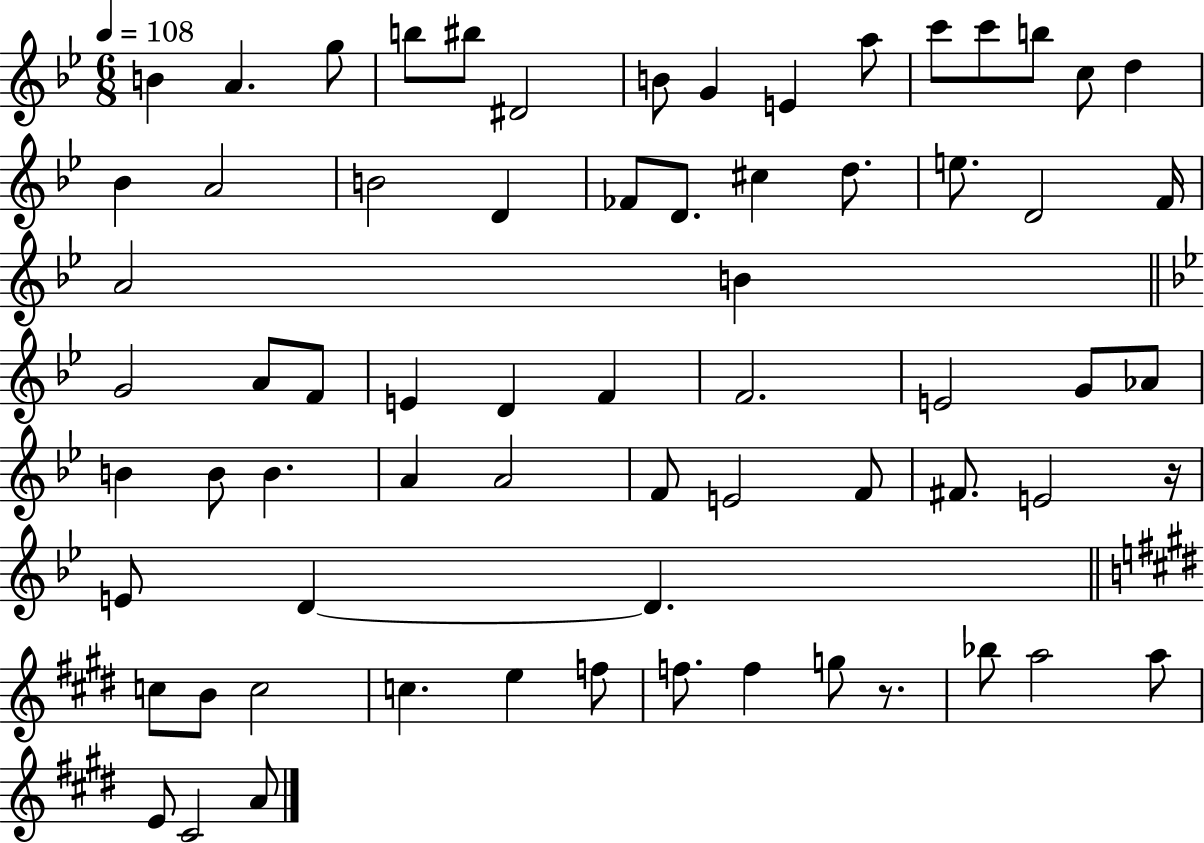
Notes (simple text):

B4/q A4/q. G5/e B5/e B#5/e D#4/h B4/e G4/q E4/q A5/e C6/e C6/e B5/e C5/e D5/q Bb4/q A4/h B4/h D4/q Fb4/e D4/e. C#5/q D5/e. E5/e. D4/h F4/s A4/h B4/q G4/h A4/e F4/e E4/q D4/q F4/q F4/h. E4/h G4/e Ab4/e B4/q B4/e B4/q. A4/q A4/h F4/e E4/h F4/e F#4/e. E4/h R/s E4/e D4/q D4/q. C5/e B4/e C5/h C5/q. E5/q F5/e F5/e. F5/q G5/e R/e. Bb5/e A5/h A5/e E4/e C#4/h A4/e